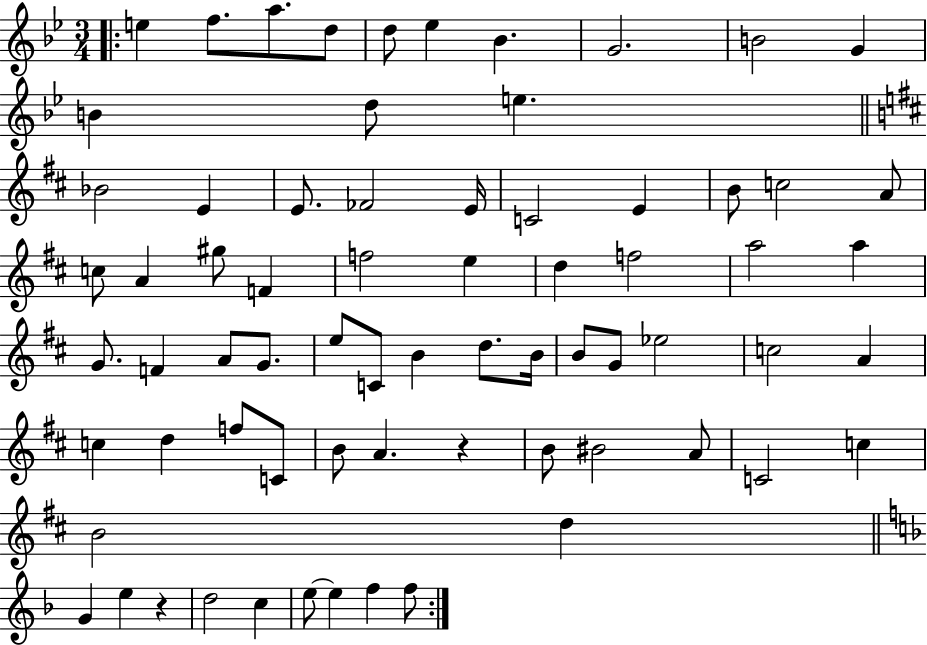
E5/q F5/e. A5/e. D5/e D5/e Eb5/q Bb4/q. G4/h. B4/h G4/q B4/q D5/e E5/q. Bb4/h E4/q E4/e. Fb4/h E4/s C4/h E4/q B4/e C5/h A4/e C5/e A4/q G#5/e F4/q F5/h E5/q D5/q F5/h A5/h A5/q G4/e. F4/q A4/e G4/e. E5/e C4/e B4/q D5/e. B4/s B4/e G4/e Eb5/h C5/h A4/q C5/q D5/q F5/e C4/e B4/e A4/q. R/q B4/e B#4/h A4/e C4/h C5/q B4/h D5/q G4/q E5/q R/q D5/h C5/q E5/e E5/q F5/q F5/e